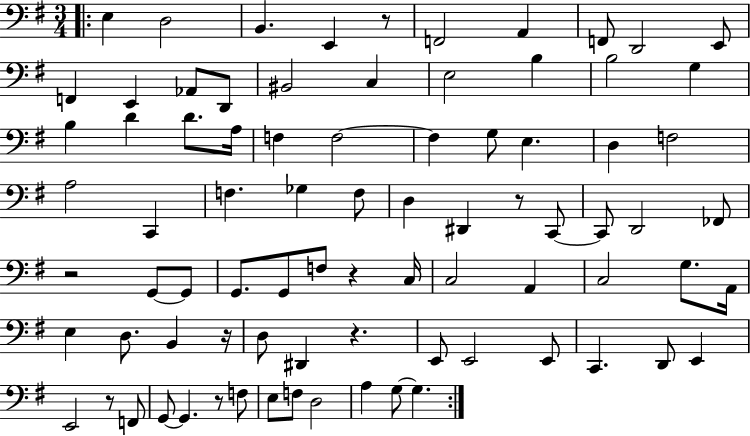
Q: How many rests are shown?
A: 8